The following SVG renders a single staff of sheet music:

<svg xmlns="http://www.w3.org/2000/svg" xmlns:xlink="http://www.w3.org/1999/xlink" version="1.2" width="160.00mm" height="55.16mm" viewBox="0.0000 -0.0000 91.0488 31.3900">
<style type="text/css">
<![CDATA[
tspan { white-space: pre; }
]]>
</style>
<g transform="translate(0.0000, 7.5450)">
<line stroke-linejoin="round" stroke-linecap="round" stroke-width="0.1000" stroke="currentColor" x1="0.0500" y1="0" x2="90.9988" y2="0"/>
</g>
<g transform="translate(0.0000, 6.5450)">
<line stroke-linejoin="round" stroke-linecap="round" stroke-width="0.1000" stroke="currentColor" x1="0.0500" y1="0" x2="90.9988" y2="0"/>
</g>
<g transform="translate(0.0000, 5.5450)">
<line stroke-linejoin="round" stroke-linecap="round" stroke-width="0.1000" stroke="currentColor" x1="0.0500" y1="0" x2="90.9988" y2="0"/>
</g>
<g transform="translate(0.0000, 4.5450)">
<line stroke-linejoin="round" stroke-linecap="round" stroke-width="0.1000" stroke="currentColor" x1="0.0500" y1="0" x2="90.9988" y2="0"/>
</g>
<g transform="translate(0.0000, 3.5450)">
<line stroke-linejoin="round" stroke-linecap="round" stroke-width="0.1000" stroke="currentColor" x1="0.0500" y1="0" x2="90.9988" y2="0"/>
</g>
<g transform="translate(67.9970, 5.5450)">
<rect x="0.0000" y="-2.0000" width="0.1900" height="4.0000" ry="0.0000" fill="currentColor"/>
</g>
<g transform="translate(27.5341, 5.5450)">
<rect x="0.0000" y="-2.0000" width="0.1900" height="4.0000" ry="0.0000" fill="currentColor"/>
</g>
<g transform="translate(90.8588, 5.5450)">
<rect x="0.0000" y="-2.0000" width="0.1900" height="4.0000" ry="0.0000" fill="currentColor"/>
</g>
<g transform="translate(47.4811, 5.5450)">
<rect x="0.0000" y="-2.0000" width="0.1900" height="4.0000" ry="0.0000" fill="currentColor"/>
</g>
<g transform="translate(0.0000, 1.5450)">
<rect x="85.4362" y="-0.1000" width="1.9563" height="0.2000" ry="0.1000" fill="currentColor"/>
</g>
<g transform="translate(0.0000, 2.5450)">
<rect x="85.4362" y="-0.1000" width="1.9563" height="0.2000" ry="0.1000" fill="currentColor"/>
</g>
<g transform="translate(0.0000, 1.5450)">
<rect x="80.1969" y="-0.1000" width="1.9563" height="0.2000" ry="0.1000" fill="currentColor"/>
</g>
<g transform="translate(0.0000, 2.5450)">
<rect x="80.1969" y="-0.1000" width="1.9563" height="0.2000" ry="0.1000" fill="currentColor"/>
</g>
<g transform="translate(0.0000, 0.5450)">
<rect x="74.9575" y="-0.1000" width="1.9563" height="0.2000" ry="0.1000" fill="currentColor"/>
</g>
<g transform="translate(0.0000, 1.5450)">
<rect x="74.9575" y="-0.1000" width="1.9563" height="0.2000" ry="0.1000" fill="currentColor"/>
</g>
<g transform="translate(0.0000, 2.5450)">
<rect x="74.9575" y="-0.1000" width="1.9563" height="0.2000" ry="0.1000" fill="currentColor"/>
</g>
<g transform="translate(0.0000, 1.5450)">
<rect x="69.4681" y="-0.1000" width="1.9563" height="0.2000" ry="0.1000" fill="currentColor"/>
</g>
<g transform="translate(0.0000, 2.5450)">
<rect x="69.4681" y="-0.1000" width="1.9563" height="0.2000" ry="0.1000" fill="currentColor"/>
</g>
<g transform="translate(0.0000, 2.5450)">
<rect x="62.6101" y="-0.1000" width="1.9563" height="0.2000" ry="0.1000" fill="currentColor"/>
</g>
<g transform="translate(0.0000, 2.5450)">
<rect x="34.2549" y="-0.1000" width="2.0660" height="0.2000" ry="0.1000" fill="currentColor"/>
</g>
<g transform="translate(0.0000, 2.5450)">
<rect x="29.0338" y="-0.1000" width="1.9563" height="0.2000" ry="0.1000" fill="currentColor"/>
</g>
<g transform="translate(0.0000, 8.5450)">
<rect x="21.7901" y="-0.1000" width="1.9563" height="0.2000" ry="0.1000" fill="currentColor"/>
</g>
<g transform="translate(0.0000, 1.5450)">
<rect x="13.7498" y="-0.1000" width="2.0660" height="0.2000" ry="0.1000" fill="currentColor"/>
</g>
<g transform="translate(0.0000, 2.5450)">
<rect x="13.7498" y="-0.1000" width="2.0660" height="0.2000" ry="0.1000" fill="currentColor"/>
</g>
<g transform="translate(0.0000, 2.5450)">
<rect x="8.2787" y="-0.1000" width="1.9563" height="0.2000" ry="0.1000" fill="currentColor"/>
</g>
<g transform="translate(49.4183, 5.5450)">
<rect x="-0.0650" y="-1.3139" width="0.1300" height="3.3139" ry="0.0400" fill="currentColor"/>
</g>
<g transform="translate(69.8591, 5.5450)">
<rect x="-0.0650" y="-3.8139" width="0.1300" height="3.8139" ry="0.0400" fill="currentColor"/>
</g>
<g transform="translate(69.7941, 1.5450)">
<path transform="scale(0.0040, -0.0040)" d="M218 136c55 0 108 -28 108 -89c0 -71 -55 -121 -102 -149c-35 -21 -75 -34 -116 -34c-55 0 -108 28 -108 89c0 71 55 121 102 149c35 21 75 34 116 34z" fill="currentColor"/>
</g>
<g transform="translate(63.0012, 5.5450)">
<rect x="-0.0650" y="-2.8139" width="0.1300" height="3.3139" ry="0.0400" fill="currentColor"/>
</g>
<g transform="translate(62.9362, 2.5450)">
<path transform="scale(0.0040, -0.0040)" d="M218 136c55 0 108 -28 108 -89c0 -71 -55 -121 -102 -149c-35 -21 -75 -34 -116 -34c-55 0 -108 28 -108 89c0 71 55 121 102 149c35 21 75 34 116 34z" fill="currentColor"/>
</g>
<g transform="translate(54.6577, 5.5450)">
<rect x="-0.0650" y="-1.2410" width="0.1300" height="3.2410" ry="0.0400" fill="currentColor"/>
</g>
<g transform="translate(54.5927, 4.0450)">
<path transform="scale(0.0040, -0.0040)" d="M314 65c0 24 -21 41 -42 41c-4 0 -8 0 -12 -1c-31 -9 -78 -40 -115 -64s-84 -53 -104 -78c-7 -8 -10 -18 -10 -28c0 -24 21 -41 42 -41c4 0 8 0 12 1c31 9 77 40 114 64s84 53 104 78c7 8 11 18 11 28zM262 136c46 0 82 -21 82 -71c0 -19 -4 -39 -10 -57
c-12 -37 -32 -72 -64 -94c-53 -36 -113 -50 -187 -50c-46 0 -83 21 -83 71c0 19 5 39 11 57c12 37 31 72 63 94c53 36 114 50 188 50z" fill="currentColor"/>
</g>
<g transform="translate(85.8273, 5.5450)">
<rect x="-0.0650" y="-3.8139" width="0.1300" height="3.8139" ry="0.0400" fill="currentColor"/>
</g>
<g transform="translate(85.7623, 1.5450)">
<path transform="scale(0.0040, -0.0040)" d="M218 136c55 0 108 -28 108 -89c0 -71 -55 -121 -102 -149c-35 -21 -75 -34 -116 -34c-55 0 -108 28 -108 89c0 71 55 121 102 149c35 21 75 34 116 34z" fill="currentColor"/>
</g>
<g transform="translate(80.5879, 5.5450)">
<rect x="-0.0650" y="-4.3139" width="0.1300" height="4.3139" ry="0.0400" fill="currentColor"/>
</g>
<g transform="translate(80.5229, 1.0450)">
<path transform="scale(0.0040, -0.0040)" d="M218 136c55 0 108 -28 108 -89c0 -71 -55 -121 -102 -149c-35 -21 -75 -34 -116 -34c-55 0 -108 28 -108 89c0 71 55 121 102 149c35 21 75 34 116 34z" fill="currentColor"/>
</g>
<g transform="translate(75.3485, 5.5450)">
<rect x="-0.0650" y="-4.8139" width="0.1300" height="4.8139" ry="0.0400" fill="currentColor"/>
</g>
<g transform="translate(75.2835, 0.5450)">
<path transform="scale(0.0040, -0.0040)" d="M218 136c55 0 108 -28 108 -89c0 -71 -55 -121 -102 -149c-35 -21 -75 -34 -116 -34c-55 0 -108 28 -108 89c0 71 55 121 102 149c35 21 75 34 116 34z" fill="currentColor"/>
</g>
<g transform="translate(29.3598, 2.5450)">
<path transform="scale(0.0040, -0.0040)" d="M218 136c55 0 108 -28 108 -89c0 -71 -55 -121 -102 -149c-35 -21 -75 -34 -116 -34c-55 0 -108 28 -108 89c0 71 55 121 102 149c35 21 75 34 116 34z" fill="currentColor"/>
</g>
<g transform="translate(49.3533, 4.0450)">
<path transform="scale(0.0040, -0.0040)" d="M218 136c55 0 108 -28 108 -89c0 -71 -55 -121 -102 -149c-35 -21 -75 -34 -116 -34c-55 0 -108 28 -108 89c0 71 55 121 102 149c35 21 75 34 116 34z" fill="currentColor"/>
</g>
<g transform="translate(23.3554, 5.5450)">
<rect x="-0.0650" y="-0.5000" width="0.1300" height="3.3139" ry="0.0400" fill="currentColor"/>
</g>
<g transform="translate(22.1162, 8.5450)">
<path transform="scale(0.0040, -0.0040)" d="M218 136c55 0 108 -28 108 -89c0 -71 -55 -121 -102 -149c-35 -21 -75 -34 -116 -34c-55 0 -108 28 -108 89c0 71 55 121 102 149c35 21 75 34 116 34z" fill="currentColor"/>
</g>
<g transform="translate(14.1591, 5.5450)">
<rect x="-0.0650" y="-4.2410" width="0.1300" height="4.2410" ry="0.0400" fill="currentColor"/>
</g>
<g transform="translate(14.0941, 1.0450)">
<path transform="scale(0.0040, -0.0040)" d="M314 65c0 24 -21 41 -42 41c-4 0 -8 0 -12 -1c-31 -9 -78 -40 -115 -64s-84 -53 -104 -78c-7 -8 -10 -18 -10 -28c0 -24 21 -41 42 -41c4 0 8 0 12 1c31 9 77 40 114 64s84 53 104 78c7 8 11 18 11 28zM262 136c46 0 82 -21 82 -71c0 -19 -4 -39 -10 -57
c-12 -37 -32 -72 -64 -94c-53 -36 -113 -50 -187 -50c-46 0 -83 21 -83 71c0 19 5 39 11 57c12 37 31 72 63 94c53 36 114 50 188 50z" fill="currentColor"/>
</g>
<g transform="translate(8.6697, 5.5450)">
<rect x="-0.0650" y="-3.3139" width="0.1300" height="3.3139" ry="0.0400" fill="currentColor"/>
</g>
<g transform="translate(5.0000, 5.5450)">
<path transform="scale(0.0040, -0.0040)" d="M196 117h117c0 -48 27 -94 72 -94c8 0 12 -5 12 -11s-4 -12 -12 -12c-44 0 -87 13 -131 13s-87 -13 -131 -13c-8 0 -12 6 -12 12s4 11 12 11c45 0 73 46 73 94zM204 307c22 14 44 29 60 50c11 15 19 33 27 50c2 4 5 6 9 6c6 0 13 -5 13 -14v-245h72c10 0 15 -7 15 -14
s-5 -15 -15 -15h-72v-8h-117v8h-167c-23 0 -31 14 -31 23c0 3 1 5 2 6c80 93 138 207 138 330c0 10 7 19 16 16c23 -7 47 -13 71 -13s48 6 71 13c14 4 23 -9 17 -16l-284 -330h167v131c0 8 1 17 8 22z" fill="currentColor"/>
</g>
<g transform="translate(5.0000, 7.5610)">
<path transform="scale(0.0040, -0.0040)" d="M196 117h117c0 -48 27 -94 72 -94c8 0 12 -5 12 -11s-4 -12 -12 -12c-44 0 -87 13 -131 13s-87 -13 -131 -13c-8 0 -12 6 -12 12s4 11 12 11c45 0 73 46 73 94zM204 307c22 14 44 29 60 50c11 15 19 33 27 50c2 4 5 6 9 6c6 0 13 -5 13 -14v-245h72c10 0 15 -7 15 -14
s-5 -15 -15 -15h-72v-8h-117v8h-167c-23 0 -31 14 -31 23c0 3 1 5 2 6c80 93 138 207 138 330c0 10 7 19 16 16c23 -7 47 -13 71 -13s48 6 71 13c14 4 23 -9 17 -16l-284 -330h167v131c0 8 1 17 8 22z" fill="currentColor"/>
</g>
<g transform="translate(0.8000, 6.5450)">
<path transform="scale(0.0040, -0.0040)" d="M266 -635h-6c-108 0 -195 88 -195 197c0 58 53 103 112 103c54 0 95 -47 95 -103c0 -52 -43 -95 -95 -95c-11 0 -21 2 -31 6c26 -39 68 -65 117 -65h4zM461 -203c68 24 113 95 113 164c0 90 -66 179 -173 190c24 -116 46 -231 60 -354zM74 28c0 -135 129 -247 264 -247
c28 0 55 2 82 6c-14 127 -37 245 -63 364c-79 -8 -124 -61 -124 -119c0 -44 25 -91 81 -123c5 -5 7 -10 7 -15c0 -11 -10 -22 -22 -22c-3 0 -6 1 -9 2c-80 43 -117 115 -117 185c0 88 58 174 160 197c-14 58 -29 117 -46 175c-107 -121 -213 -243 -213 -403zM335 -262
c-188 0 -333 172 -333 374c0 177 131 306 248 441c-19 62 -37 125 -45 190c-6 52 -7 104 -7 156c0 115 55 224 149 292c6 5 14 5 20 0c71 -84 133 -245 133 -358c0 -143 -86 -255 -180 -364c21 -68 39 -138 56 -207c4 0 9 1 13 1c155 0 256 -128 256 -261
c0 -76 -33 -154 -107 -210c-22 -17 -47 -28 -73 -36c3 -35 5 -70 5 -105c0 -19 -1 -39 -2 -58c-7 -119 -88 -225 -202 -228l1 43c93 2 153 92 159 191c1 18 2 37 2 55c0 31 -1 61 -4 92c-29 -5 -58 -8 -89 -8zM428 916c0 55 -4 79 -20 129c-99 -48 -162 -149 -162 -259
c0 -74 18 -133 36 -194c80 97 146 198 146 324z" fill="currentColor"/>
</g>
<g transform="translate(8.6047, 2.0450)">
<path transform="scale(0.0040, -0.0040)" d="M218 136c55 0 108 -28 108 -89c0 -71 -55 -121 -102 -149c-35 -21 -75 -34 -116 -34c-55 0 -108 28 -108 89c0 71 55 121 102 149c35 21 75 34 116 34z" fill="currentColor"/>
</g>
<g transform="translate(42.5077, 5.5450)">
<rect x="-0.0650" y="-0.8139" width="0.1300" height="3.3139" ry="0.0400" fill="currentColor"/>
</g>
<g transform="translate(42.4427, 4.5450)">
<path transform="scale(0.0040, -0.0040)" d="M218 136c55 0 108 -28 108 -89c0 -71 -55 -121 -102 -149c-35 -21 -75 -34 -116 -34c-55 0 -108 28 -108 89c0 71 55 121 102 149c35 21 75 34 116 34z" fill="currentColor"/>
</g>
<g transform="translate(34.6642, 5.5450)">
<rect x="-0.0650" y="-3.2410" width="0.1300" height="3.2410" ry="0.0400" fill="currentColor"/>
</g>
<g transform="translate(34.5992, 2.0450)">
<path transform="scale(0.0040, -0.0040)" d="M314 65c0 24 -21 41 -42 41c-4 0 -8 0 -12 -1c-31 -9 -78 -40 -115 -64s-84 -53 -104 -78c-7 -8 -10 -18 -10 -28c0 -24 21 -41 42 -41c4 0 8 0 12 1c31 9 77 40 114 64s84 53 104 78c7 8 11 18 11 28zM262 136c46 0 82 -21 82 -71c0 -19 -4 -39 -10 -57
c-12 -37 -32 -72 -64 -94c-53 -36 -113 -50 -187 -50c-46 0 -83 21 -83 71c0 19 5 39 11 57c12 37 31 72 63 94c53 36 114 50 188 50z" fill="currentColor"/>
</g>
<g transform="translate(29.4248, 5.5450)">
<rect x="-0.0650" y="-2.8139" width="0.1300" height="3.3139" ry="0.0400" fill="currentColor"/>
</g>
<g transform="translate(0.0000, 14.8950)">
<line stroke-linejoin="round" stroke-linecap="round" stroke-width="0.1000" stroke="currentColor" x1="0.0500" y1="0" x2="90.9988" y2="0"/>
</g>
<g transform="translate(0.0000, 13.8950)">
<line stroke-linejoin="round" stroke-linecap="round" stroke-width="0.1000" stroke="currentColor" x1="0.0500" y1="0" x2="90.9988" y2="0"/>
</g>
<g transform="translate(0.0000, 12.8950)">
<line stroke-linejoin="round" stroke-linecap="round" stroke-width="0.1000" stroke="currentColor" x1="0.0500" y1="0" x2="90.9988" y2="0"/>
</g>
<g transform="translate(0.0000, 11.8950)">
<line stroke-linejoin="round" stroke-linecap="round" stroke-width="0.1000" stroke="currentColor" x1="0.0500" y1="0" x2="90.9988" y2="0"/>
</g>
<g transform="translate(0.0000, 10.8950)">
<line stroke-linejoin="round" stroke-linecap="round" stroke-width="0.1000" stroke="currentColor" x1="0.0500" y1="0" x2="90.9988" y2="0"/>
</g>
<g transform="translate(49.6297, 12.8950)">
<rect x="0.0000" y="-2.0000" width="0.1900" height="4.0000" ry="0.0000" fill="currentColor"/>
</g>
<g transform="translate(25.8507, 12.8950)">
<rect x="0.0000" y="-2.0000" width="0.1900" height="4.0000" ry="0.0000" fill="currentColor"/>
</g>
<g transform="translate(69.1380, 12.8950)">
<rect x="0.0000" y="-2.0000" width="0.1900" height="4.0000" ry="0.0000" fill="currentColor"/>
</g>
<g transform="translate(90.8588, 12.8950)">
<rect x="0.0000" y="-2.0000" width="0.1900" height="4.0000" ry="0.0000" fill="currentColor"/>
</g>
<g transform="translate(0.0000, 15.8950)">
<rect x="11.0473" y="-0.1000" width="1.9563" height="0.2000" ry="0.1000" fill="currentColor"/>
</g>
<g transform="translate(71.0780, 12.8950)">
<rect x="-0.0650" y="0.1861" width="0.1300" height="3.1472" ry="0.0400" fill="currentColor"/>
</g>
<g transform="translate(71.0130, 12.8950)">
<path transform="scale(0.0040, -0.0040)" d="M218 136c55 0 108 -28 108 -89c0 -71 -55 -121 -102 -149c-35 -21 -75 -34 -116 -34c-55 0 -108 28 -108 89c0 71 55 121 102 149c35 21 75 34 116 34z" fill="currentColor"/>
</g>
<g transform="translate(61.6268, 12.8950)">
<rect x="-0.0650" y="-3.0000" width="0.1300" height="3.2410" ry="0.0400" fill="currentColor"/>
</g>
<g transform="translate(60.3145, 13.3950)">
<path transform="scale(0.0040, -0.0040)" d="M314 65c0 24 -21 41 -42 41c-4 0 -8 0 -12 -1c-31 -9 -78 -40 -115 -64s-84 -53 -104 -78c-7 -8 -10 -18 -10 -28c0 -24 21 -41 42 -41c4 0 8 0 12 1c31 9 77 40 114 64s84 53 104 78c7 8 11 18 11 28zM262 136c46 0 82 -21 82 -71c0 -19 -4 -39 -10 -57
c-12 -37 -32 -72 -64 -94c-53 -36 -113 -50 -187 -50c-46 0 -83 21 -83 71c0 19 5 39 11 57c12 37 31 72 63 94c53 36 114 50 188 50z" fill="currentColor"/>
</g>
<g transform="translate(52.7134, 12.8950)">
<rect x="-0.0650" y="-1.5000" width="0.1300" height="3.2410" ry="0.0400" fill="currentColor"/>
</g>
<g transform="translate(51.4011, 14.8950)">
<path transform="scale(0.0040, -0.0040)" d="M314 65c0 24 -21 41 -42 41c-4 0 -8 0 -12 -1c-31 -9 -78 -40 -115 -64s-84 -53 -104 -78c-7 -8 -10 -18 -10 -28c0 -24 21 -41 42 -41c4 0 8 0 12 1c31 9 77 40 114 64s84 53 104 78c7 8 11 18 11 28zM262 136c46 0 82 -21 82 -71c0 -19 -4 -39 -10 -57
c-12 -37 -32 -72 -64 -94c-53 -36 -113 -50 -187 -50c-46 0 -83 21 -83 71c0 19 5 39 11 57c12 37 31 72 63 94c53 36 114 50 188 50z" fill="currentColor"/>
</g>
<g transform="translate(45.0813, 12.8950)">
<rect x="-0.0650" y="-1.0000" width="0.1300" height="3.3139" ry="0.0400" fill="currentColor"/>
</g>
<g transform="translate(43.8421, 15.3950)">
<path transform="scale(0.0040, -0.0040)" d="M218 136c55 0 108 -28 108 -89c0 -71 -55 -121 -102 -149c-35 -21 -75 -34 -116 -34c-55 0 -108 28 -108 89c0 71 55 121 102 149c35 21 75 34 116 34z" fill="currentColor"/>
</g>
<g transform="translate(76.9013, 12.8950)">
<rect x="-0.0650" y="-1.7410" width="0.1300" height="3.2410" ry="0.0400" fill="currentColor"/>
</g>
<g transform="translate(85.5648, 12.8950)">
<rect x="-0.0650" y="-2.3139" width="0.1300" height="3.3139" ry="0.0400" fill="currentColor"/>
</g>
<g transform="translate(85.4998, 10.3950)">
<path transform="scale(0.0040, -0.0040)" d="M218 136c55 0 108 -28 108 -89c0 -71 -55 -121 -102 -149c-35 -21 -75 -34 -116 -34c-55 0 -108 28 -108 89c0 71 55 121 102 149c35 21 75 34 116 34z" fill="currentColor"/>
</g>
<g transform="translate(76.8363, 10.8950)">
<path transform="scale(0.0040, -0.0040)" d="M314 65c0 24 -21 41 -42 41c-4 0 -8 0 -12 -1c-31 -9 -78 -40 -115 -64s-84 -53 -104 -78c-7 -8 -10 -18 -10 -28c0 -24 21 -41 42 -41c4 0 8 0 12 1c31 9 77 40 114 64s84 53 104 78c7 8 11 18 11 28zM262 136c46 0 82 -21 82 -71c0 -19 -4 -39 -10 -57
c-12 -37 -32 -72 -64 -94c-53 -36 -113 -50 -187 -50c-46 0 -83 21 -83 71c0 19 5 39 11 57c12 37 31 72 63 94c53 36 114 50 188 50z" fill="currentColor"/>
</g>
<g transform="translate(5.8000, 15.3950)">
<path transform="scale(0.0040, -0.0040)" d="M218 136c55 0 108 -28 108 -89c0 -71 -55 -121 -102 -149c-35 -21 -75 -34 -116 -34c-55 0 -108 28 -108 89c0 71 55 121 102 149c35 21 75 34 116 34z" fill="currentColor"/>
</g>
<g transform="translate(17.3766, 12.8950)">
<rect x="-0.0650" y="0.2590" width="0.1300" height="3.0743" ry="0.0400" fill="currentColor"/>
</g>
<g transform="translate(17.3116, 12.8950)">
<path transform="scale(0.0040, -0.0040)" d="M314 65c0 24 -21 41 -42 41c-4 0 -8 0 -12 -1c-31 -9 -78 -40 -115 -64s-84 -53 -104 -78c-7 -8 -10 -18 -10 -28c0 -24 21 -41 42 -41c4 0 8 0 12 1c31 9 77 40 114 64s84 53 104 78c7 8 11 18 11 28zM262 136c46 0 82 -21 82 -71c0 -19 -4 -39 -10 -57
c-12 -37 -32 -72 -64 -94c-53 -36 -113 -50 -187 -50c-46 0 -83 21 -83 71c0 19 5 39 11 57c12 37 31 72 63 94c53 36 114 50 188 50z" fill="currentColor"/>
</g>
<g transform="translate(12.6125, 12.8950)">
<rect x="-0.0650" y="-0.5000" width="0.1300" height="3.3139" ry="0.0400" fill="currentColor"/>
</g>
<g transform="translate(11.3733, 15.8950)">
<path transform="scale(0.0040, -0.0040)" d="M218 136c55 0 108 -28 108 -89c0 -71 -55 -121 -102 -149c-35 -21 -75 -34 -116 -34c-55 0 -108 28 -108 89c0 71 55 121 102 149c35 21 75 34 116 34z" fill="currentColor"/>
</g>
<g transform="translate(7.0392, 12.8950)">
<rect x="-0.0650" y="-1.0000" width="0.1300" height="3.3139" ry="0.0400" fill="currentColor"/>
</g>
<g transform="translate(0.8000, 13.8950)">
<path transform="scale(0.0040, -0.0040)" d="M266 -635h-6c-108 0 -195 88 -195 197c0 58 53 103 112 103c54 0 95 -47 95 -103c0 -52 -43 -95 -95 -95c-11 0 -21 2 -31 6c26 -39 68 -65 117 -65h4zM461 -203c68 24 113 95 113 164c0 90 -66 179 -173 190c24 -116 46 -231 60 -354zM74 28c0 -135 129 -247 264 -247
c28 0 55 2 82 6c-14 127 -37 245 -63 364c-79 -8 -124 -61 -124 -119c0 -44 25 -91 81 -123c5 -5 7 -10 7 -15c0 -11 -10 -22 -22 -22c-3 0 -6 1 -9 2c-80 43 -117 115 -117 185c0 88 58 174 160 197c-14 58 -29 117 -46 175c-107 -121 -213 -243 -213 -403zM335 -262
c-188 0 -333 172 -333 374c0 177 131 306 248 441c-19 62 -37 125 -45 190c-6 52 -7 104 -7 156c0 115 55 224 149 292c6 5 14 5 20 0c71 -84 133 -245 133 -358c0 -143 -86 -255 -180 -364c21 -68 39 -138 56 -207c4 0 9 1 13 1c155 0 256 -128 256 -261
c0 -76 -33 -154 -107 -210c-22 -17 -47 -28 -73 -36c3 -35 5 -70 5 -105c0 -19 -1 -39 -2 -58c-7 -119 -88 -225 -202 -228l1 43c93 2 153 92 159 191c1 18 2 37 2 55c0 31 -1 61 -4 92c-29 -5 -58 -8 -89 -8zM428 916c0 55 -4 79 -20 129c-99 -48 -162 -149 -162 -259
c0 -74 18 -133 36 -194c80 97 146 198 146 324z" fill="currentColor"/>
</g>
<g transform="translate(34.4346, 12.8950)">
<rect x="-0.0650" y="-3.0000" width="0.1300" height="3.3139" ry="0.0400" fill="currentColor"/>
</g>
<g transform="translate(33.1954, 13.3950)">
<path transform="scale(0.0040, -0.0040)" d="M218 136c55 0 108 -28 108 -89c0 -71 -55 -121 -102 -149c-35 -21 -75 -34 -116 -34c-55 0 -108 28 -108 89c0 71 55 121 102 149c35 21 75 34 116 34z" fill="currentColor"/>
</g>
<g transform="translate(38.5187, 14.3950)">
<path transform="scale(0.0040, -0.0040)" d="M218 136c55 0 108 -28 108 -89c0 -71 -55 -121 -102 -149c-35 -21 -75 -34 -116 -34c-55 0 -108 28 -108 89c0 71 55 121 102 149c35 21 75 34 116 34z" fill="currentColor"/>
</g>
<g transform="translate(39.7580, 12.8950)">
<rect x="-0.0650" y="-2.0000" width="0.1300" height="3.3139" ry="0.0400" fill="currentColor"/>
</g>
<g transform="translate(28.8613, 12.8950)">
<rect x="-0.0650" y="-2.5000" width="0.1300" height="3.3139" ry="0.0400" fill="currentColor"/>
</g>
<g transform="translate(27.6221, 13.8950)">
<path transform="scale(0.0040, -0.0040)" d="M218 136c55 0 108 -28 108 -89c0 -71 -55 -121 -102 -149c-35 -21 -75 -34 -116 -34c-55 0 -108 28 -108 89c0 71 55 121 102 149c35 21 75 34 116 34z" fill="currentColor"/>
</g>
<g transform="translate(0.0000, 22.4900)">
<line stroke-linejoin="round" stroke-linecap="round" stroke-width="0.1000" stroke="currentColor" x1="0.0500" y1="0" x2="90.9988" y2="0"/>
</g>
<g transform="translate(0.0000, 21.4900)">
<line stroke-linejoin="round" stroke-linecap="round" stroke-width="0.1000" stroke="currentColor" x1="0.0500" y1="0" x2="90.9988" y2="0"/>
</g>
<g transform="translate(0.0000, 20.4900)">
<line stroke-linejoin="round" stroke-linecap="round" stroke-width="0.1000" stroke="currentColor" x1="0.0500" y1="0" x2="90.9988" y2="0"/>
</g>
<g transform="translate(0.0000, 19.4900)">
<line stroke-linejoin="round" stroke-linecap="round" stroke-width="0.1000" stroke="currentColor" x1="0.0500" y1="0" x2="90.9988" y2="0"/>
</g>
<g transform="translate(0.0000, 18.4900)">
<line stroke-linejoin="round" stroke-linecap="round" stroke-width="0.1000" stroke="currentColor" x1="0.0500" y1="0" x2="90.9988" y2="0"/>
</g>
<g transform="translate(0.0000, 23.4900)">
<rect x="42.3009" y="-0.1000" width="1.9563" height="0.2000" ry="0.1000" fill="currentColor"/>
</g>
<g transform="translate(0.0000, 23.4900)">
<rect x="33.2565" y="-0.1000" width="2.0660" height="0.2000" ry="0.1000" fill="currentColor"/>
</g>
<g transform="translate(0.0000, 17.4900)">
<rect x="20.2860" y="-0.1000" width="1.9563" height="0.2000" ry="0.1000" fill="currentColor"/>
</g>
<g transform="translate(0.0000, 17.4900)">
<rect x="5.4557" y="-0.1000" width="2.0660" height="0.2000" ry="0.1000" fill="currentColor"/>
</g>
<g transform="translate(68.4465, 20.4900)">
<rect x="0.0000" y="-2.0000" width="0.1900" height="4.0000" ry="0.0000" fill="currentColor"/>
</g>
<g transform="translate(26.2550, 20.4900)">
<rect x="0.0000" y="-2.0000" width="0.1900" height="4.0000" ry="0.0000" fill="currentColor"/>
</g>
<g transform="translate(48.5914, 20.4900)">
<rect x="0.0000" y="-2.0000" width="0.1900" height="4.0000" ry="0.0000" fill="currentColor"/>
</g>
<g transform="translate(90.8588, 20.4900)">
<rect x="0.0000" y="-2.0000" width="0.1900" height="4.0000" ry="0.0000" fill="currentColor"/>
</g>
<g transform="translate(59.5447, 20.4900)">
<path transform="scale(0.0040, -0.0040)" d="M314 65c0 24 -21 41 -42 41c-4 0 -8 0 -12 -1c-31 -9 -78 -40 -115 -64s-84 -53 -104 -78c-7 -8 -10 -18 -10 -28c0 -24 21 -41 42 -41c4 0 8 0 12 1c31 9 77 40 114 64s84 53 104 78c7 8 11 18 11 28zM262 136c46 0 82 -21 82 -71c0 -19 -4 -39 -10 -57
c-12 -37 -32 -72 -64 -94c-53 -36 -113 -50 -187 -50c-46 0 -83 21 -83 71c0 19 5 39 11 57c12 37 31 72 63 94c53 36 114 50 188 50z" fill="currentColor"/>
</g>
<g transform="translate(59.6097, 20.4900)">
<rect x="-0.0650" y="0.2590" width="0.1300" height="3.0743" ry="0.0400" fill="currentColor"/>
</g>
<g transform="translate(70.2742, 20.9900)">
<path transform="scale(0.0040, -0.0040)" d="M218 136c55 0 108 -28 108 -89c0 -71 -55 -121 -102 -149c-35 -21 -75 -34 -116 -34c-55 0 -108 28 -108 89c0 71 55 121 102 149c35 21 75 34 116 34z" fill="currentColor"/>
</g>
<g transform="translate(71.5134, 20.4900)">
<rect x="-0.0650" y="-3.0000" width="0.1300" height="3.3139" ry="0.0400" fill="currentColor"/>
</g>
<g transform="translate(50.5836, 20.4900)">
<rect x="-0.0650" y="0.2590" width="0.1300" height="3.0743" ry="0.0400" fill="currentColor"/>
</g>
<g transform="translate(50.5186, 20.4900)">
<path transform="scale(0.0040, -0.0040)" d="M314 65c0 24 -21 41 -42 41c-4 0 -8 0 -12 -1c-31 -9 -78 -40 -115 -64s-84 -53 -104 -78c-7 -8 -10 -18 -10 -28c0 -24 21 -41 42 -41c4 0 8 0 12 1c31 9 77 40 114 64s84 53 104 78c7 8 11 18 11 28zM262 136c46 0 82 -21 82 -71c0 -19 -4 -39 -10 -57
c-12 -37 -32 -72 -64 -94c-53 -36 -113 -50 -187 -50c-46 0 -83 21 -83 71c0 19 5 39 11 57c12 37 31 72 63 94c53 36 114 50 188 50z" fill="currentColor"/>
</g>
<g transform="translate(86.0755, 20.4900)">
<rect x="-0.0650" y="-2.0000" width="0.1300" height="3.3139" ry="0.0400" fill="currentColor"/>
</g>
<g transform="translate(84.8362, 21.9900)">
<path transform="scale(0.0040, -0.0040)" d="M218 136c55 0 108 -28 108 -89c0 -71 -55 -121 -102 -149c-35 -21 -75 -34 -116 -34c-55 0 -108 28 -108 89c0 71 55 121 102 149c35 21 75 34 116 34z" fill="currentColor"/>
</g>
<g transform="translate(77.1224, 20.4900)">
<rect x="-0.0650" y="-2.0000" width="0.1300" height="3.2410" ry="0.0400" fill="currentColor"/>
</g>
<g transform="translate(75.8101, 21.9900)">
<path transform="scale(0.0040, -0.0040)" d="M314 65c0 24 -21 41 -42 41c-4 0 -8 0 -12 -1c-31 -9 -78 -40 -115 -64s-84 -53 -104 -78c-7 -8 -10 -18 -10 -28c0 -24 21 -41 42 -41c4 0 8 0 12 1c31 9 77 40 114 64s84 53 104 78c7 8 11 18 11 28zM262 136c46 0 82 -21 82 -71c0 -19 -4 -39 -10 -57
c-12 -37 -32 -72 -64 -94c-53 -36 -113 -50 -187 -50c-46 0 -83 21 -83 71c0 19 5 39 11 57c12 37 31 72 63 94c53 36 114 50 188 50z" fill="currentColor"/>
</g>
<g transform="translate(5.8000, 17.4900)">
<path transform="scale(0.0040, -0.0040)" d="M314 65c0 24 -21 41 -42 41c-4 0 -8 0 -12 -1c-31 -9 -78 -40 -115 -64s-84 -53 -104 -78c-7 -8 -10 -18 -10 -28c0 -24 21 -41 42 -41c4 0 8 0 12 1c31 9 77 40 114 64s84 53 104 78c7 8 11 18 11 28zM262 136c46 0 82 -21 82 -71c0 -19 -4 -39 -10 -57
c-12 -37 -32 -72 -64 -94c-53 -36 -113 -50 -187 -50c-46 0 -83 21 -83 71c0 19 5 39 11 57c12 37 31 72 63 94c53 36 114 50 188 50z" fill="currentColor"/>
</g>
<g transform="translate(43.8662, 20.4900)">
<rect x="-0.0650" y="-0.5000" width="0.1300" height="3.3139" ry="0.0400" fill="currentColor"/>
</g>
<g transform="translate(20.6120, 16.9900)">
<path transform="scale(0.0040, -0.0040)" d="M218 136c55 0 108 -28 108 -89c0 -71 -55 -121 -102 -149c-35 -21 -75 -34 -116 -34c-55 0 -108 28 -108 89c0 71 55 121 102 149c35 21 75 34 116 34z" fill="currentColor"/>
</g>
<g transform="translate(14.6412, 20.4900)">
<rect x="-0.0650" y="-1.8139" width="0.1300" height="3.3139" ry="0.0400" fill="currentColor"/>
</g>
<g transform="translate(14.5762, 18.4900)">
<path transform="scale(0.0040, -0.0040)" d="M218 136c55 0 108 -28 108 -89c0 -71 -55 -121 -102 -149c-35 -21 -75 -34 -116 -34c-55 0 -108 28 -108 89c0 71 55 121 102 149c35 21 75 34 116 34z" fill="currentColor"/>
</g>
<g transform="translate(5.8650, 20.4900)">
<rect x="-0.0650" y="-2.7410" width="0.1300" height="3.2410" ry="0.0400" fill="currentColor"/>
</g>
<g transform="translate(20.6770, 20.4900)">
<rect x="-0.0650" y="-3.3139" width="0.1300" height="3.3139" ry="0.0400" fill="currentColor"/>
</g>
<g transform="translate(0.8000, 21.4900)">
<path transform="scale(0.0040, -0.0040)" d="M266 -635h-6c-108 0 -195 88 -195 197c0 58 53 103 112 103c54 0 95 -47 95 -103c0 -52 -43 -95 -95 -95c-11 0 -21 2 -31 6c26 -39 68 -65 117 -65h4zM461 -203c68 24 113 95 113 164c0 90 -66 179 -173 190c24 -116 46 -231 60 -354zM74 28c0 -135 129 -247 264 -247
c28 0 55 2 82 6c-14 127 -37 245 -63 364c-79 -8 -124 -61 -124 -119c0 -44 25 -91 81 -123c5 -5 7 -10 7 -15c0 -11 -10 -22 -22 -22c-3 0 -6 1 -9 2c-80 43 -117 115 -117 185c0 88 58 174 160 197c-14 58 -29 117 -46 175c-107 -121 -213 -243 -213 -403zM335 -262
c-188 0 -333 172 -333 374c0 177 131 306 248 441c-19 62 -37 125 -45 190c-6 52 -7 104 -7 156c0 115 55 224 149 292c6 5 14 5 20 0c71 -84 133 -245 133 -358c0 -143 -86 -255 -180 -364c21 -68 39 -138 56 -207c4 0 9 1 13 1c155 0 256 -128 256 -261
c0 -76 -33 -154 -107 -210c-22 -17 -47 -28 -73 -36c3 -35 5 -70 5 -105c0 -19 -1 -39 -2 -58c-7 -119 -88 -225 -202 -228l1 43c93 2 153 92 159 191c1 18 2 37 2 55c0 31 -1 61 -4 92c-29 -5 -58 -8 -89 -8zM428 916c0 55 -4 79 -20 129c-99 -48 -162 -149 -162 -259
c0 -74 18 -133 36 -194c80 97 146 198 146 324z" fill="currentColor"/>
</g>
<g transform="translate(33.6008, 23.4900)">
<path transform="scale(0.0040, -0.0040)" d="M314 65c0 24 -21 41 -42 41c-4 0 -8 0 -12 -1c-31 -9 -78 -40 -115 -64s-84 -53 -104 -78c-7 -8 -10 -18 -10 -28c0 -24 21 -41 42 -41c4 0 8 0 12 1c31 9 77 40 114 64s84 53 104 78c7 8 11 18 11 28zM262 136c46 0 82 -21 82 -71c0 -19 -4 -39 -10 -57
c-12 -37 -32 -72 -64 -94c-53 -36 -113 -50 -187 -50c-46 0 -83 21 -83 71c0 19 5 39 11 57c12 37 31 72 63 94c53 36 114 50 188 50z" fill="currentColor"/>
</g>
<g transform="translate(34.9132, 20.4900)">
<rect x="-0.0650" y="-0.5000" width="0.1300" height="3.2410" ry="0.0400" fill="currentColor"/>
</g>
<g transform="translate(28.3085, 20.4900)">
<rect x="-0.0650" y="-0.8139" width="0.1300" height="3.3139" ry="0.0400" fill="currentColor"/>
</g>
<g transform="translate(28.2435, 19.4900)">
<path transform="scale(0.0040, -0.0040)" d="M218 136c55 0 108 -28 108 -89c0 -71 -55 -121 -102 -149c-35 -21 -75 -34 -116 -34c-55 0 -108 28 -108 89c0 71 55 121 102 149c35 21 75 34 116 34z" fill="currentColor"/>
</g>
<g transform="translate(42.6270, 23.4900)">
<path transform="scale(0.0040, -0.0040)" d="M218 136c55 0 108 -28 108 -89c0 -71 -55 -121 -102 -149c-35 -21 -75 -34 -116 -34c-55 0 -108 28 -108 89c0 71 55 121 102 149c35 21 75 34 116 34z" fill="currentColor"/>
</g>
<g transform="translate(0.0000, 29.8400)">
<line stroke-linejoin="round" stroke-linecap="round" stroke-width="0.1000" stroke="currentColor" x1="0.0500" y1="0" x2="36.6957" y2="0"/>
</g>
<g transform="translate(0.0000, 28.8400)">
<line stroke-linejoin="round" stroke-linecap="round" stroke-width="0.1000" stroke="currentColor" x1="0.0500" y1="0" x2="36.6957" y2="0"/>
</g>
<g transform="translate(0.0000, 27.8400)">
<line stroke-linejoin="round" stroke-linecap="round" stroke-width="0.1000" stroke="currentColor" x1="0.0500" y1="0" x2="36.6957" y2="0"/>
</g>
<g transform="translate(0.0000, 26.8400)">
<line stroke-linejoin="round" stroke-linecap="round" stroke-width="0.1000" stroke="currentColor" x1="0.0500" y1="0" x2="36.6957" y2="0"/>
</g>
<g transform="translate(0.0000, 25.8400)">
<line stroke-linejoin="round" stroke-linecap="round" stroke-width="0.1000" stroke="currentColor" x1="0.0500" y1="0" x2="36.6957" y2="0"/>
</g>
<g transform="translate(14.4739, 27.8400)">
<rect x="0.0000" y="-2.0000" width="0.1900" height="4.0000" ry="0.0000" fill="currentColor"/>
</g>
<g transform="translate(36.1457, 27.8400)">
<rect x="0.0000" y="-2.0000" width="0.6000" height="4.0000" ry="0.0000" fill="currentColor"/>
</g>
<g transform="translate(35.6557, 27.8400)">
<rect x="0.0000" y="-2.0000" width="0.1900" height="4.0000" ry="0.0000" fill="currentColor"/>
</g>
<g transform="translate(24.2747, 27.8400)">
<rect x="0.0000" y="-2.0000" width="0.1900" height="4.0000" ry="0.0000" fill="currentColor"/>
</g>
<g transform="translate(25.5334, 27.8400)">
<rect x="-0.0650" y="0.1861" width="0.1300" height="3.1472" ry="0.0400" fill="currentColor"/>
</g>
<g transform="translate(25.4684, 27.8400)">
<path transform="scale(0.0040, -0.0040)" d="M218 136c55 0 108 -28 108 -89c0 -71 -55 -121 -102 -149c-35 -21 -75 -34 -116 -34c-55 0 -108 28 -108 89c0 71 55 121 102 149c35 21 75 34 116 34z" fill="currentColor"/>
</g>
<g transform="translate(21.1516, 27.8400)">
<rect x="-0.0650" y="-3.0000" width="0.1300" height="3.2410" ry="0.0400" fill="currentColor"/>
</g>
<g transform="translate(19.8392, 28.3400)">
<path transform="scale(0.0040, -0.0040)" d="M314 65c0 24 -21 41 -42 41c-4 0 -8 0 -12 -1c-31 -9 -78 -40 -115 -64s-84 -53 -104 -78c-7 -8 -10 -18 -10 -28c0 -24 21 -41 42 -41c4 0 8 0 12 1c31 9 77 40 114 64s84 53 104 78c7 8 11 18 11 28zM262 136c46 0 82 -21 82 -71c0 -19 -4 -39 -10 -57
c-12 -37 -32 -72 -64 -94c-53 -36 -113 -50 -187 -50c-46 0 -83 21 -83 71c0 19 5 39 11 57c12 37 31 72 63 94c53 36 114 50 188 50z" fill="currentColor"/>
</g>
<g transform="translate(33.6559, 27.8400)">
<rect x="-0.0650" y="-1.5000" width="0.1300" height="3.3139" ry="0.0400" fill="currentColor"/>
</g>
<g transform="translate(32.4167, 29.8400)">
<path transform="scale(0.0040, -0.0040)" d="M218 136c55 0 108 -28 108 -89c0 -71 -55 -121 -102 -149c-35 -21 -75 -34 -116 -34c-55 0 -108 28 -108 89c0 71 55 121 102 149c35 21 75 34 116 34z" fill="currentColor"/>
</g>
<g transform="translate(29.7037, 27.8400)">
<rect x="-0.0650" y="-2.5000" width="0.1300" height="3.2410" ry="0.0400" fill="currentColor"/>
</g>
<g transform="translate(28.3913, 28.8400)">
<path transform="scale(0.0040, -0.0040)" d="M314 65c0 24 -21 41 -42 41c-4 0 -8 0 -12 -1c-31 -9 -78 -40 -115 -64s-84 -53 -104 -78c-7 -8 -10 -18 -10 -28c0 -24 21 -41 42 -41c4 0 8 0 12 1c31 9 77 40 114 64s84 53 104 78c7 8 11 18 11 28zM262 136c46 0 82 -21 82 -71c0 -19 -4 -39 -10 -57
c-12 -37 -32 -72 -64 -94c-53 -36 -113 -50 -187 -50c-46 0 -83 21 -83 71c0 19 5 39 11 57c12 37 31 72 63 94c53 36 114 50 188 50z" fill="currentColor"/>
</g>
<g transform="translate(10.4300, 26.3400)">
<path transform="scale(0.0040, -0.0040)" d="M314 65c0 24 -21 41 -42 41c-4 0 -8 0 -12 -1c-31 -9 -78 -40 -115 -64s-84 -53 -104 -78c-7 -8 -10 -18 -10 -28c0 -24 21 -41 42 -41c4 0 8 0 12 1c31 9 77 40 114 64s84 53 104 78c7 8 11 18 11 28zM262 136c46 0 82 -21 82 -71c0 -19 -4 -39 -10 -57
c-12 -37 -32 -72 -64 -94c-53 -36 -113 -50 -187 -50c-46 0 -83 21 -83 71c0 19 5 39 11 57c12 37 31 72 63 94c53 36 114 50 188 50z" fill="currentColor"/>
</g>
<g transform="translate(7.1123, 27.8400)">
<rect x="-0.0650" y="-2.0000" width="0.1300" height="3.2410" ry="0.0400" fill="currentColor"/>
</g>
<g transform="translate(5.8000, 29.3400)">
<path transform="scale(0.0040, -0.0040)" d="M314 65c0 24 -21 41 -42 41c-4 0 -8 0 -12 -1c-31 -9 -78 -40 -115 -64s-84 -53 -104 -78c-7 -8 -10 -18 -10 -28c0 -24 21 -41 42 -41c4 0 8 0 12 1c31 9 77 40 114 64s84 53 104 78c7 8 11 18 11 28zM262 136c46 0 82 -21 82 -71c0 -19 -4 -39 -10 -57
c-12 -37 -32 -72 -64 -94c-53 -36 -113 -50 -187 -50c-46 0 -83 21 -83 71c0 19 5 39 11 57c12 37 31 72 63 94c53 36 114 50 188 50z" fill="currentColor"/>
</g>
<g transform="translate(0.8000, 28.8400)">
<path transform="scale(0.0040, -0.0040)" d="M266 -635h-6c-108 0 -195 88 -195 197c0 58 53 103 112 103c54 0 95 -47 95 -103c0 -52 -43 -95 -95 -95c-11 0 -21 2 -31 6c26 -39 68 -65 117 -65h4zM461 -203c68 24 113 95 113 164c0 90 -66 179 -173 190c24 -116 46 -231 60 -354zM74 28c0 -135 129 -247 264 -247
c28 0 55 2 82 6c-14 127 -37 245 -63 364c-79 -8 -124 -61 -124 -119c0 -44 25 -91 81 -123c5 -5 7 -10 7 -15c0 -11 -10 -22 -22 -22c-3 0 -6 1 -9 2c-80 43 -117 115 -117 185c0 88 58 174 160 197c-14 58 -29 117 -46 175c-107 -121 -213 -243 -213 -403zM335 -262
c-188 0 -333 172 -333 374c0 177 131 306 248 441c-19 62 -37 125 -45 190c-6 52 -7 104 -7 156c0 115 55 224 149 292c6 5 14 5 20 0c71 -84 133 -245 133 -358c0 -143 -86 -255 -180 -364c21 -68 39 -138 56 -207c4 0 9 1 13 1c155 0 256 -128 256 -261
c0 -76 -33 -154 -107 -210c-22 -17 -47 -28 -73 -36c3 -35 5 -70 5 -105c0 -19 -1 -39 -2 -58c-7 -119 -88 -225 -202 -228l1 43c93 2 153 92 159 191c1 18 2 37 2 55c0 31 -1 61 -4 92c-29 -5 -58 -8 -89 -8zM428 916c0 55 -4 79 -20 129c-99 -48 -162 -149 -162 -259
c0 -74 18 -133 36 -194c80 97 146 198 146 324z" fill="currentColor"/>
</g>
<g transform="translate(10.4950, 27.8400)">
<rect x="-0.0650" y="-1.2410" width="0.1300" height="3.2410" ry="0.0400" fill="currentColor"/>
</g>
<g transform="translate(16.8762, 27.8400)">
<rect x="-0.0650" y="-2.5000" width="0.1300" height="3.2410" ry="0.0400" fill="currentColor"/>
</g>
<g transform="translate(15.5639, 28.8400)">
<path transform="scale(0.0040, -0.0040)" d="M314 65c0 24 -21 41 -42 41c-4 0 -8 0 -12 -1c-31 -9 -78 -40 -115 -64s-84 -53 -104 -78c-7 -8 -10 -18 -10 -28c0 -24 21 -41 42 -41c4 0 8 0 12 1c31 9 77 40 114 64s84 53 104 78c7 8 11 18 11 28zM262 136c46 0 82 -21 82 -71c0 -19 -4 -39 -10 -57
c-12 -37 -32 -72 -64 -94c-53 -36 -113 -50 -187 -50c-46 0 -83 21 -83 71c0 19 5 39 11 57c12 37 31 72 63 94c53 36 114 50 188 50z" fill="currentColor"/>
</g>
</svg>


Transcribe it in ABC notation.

X:1
T:
M:4/4
L:1/8
K:C
b2 d'4 C2 | a2 b4 d2 | e2 e4 a2 | c'2 e'2 d'2 c'2 |
D2 C2 B4 | G2 A2 F2 D2 | E4 A4 | B2 f4 g2 |
a4 f2 b2 | d2 C4 C2 | B4 B4 | A2 F4 F2 |
F4 e4 | G4 A4 | B2 G4 E2 |]